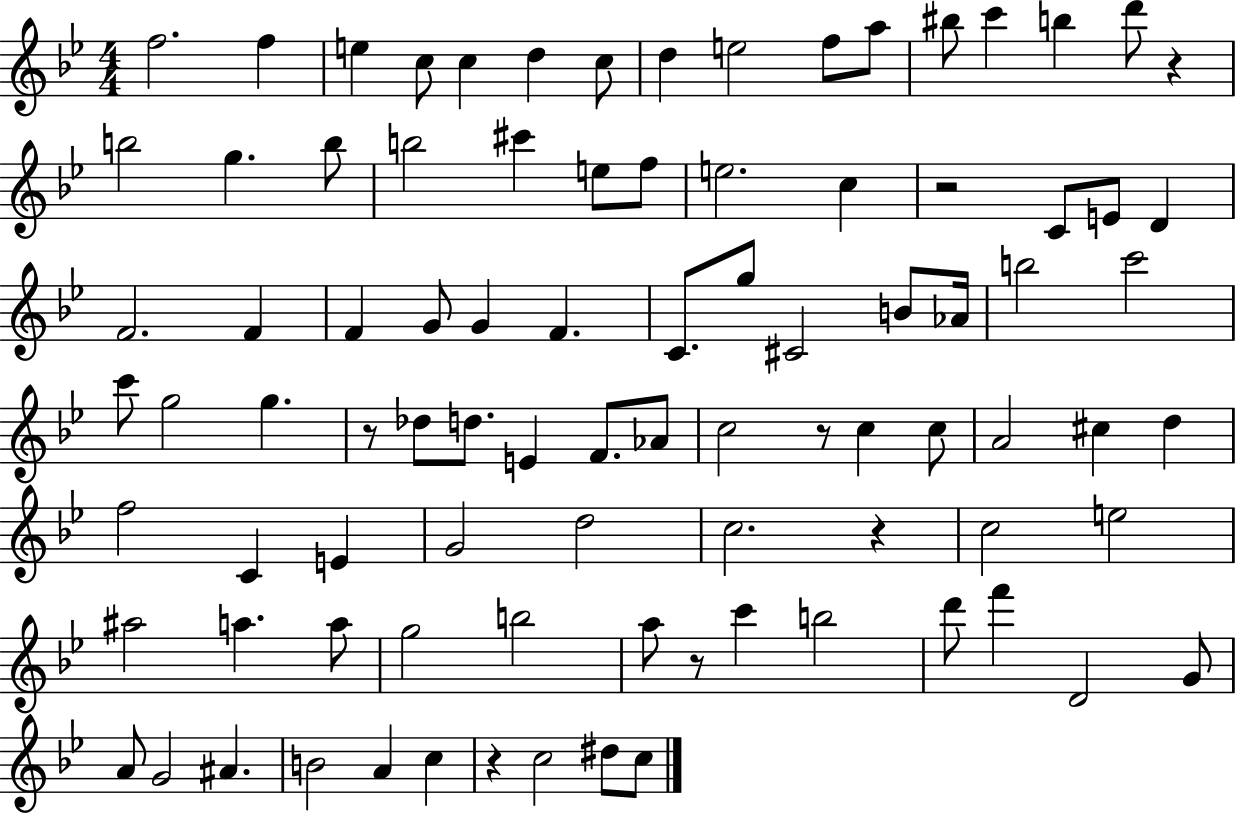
X:1
T:
M:4/4
L:1/8
K:Bb
f6 f2 | =e2 c c2 d2 c | d2 =e4 f a | ^b c'2 =b2 d' z2 |
=b4 g3 =b | =b4 ^c'2 =e f | =e6 c2 | z4 C =E D2 |
F6 F2 | F2 G G2 F3 | C3/2 g ^C4 =B _A/2 | =b4 c'4 |
c' g4 g3 | z _d =d3/2 =E2 F3/2 _A | c4 z c2 c | A4 ^c2 d2 |
f4 C2 =E2 | G4 d4 | c6 z2 | c4 =e4 |
^a4 =a3 =a | g4 =b4 | a z c'2 =b4 | d' f'2 D4 G |
A G4 ^A3 | =B4 A2 c2 | z2 c4 ^d c |]